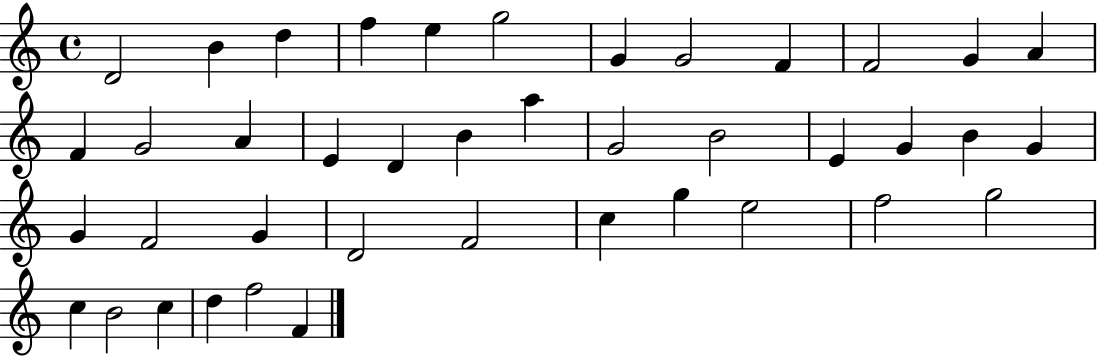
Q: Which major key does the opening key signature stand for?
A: C major